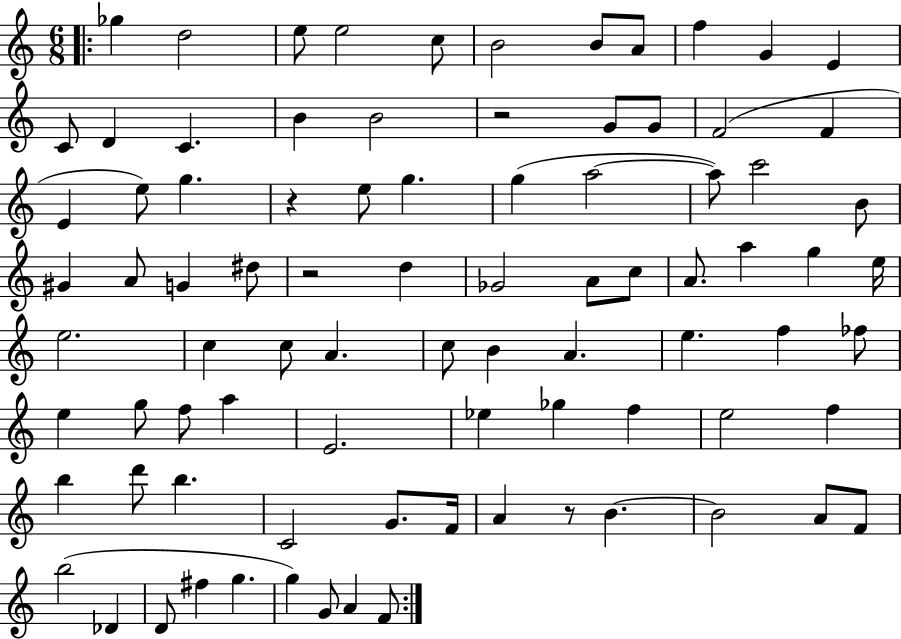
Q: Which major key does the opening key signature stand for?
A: C major